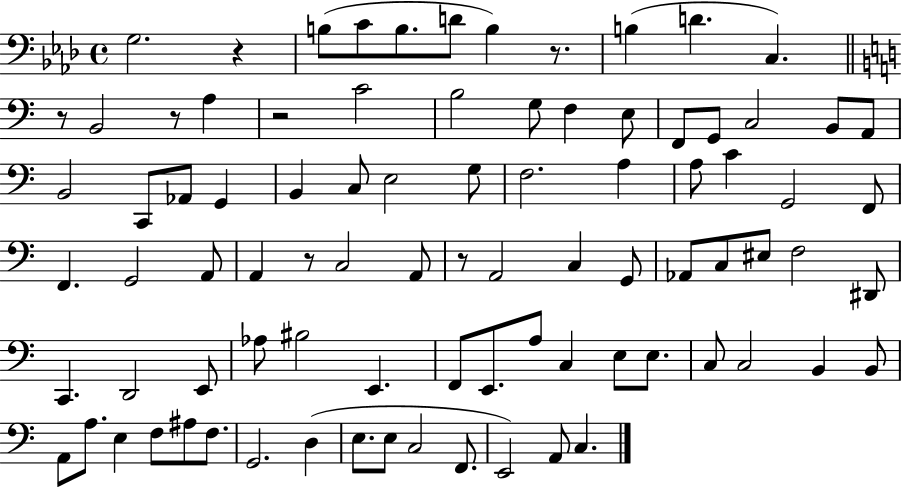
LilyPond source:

{
  \clef bass
  \time 4/4
  \defaultTimeSignature
  \key aes \major
  g2. r4 | b8( c'8 b8. d'8 b4) r8. | b4( d'4. c4.) | \bar "||" \break \key c \major r8 b,2 r8 a4 | r2 c'2 | b2 g8 f4 e8 | f,8 g,8 c2 b,8 a,8 | \break b,2 c,8 aes,8 g,4 | b,4 c8 e2 g8 | f2. a4 | a8 c'4 g,2 f,8 | \break f,4. g,2 a,8 | a,4 r8 c2 a,8 | r8 a,2 c4 g,8 | aes,8 c8 eis8 f2 dis,8 | \break c,4. d,2 e,8 | aes8 bis2 e,4. | f,8 e,8. a8 c4 e8 e8. | c8 c2 b,4 b,8 | \break a,8 a8. e4 f8 ais8 f8. | g,2. d4( | e8. e8 c2 f,8. | e,2) a,8 c4. | \break \bar "|."
}